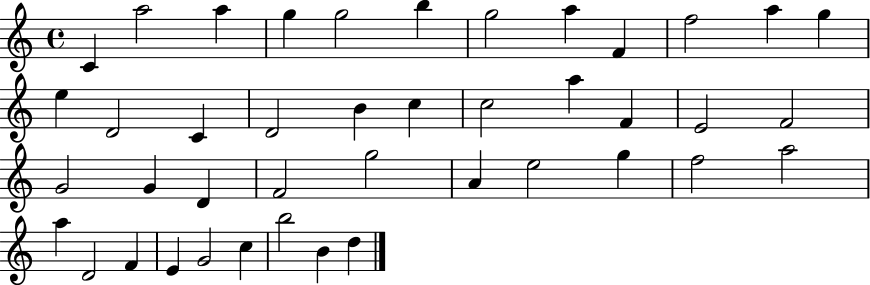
{
  \clef treble
  \time 4/4
  \defaultTimeSignature
  \key c \major
  c'4 a''2 a''4 | g''4 g''2 b''4 | g''2 a''4 f'4 | f''2 a''4 g''4 | \break e''4 d'2 c'4 | d'2 b'4 c''4 | c''2 a''4 f'4 | e'2 f'2 | \break g'2 g'4 d'4 | f'2 g''2 | a'4 e''2 g''4 | f''2 a''2 | \break a''4 d'2 f'4 | e'4 g'2 c''4 | b''2 b'4 d''4 | \bar "|."
}